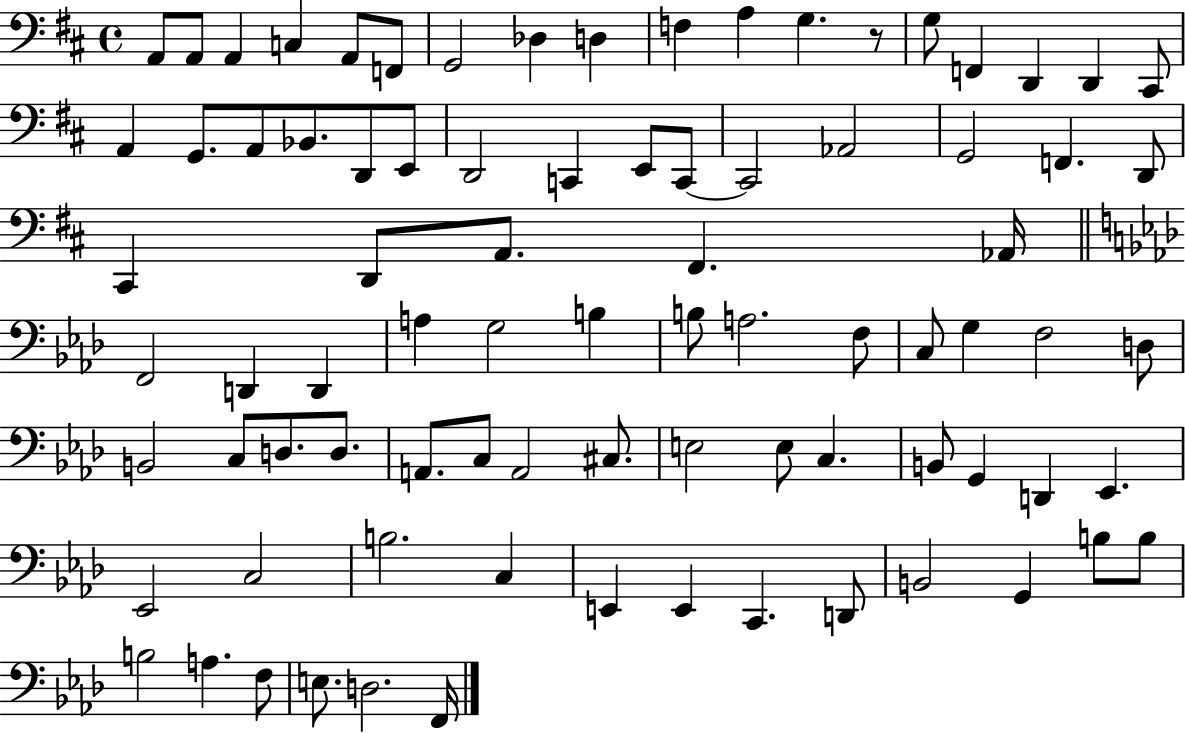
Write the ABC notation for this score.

X:1
T:
M:C
L:1/8
K:D clef=bass
A,, A,, A,,2 =C,2 A,, =F,, | G,,4 _D,2 =D,2 | =F,2 A,2 G,3 z | G, =F,,2 D,,2 D,,2 C,, |
A,,2 G,,3/2 A,, _B,,3/2 D,, E,, | D,,4 =C,,2 E,, =C,,- | =C,,4 _A,,4 | G,,4 =F,,3 D,, |
C,,2 D,, A,,3/2 F,,3 _A,,/2 ||
K:Ab clef=bass
F,,4 =D,,2 =D,,2 | =A,2 G,4 =B,2 | =B, =A,6 F, | C, G,2 F,4 =D, |
=B,,4 C, =D,3/2 =D,3/2 | =A,,3/2 C, =A,,4 ^C,3/2 | =E,4 =E, C,3 | =B,, G,,2 =D,,2 E,,3 |
E,,4 C,4 | =B,6 C,2 | =E,,2 =E,,2 C,,3 =D,, | =B,,4 G,,2 =B, =B, |
=B,4 =A,3 F, | =E,3/2 =D,6 F,,/2 |]